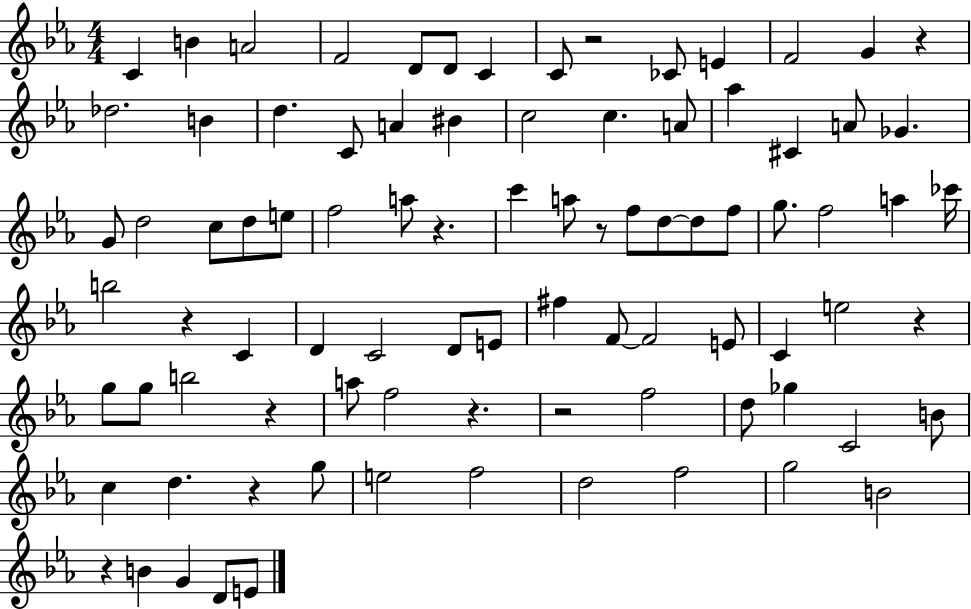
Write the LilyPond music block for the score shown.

{
  \clef treble
  \numericTimeSignature
  \time 4/4
  \key ees \major
  c'4 b'4 a'2 | f'2 d'8 d'8 c'4 | c'8 r2 ces'8 e'4 | f'2 g'4 r4 | \break des''2. b'4 | d''4. c'8 a'4 bis'4 | c''2 c''4. a'8 | aes''4 cis'4 a'8 ges'4. | \break g'8 d''2 c''8 d''8 e''8 | f''2 a''8 r4. | c'''4 a''8 r8 f''8 d''8~ d''8 f''8 | g''8. f''2 a''4 ces'''16 | \break b''2 r4 c'4 | d'4 c'2 d'8 e'8 | fis''4 f'8~ f'2 e'8 | c'4 e''2 r4 | \break g''8 g''8 b''2 r4 | a''8 f''2 r4. | r2 f''2 | d''8 ges''4 c'2 b'8 | \break c''4 d''4. r4 g''8 | e''2 f''2 | d''2 f''2 | g''2 b'2 | \break r4 b'4 g'4 d'8 e'8 | \bar "|."
}